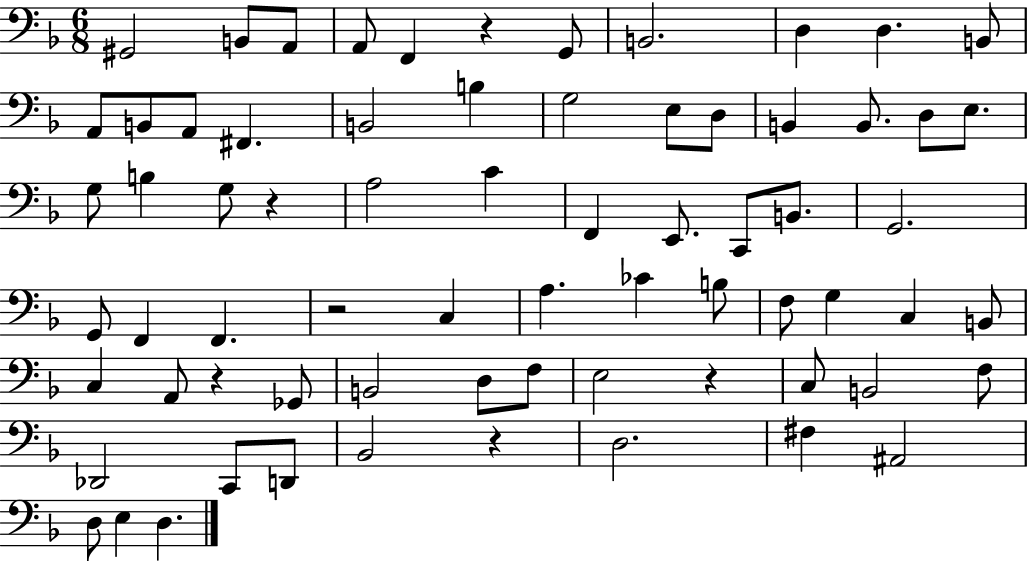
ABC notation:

X:1
T:
M:6/8
L:1/8
K:F clef=bass
^G,,4 =B,, A,, | A,, F,,2 z2 G,, | =B,,6 | D,2 D,3 =B,, |
A,, =B,, A,, ^F,,3 | =B,,4 =B,2 | G,4 E, D, | =B,,2 =B,,3/2 D, E,3/2 |
G, =B,2 G, z2 | A,4 C2 | F,,2 E,,3/2 C,, =B,,3/2 | G,,6 |
G,, F,,2 F,,3 | z4 C,2 | A,3 _C2 =B, | F, G,2 C,2 =B,, |
C,2 A,, z2 _G,, | =B,,4 D, F, | E,4 z2 | C, =B,,4 F, |
_D,,4 C,, =D,, | B,,4 z2 | D,6 | ^F,2 ^A,,4 |
D, E,2 D,3 |]